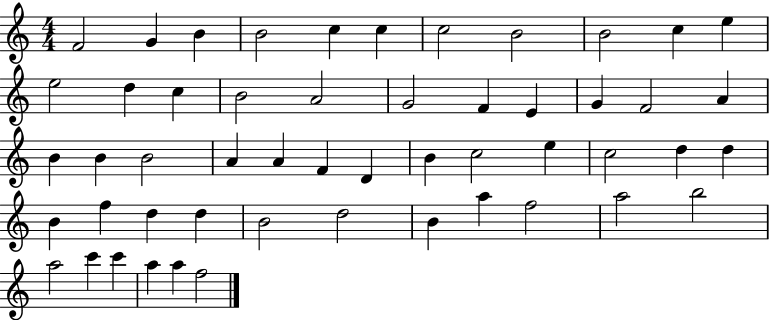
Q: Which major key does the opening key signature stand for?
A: C major